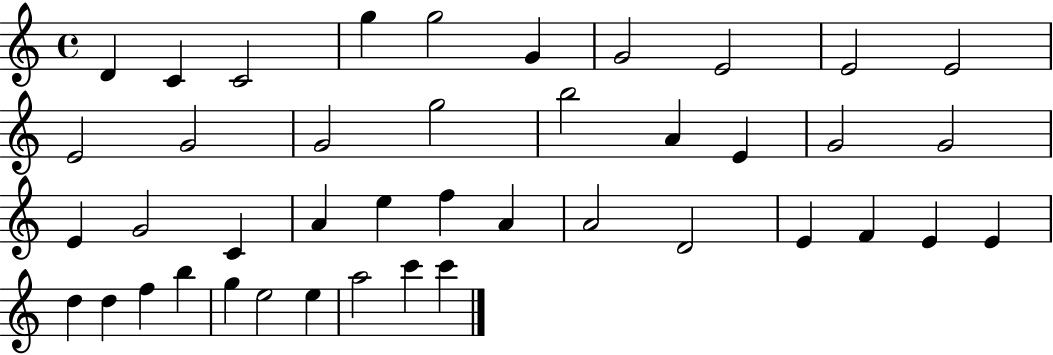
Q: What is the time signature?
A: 4/4